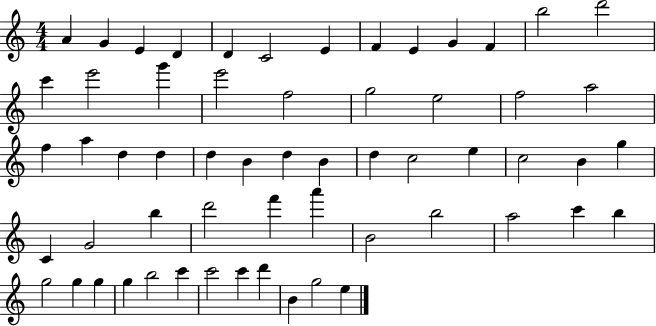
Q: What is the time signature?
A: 4/4